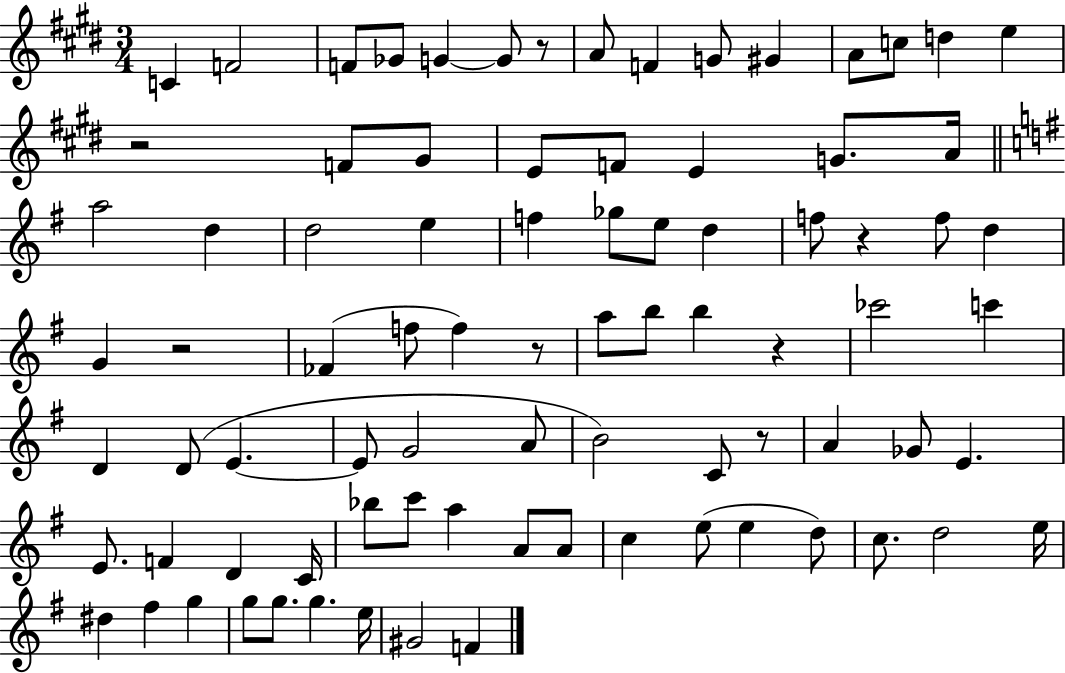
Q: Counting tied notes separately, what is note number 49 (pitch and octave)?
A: C4